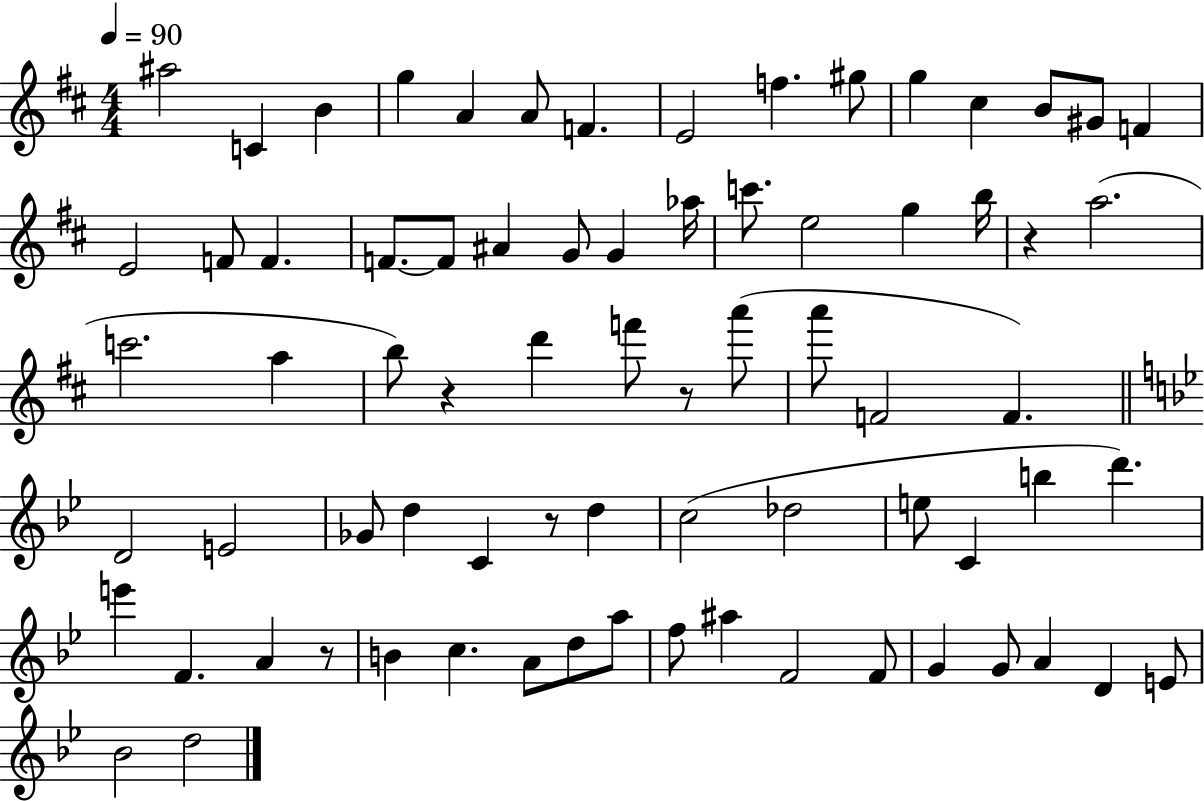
A#5/h C4/q B4/q G5/q A4/q A4/e F4/q. E4/h F5/q. G#5/e G5/q C#5/q B4/e G#4/e F4/q E4/h F4/e F4/q. F4/e. F4/e A#4/q G4/e G4/q Ab5/s C6/e. E5/h G5/q B5/s R/q A5/h. C6/h. A5/q B5/e R/q D6/q F6/e R/e A6/e A6/e F4/h F4/q. D4/h E4/h Gb4/e D5/q C4/q R/e D5/q C5/h Db5/h E5/e C4/q B5/q D6/q. E6/q F4/q. A4/q R/e B4/q C5/q. A4/e D5/e A5/e F5/e A#5/q F4/h F4/e G4/q G4/e A4/q D4/q E4/e Bb4/h D5/h